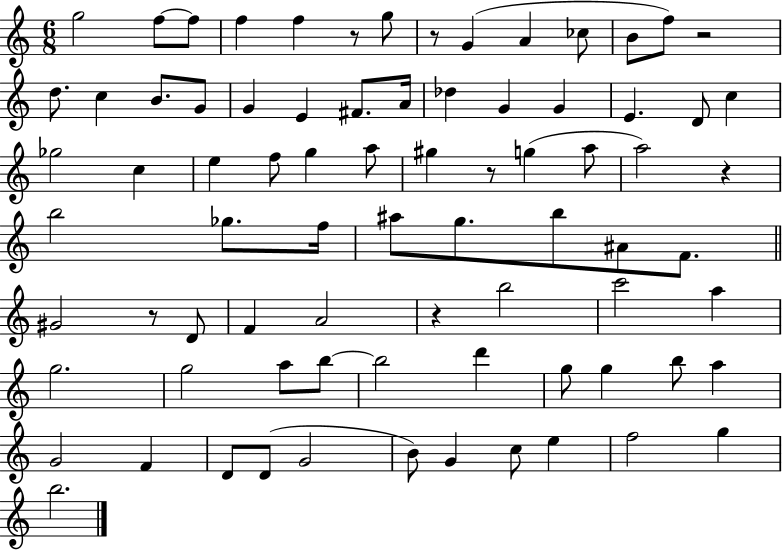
X:1
T:
M:6/8
L:1/8
K:C
g4 f- f | f2 f2 z g | z (G2 A2 _c | B f) z4 |
d3/2 c2 B3/2 G | G2 E2 ^F3/2 A/2 | _d2 G2 G2 | E3 D c2 |
_g4 c2 | e2 f g2 a | ^g2 z (=g2 a | a4) z2 |
b4 _g3/2 f/2 | ^a g3/2 b ^A F3/2 ||
K:Am
^G4 z D | F2 A4 | z2 b4 | c'4 a2 |
g6 | g4 a b- | b4 d'2 | g g2 b a2 |
G4 F2 | D (D G4 | B) G2 c e2 | f4 g2 |
b6 |]